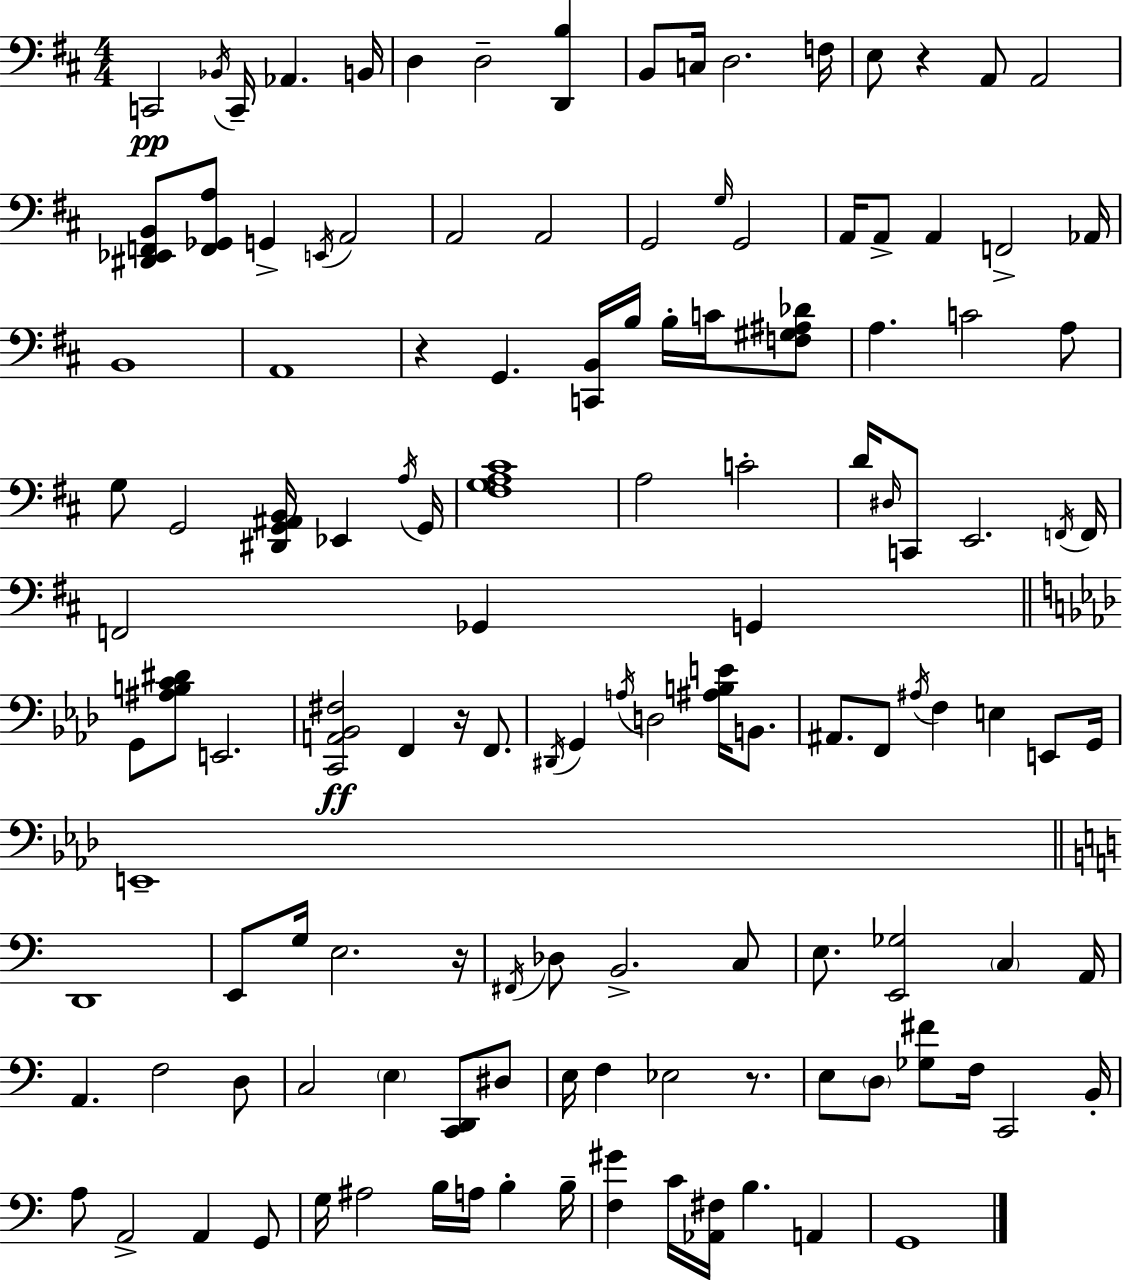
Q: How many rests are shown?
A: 5